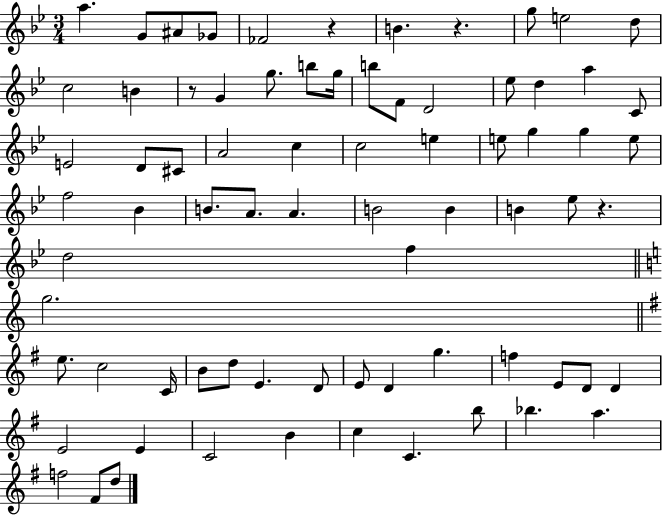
{
  \clef treble
  \numericTimeSignature
  \time 3/4
  \key bes \major
  a''4. g'8 ais'8 ges'8 | fes'2 r4 | b'4. r4. | g''8 e''2 d''8 | \break c''2 b'4 | r8 g'4 g''8. b''8 g''16 | b''8 f'8 d'2 | ees''8 d''4 a''4 c'8 | \break e'2 d'8 cis'8 | a'2 c''4 | c''2 e''4 | e''8 g''4 g''4 e''8 | \break f''2 bes'4 | b'8. a'8. a'4. | b'2 b'4 | b'4 ees''8 r4. | \break d''2 f''4 | \bar "||" \break \key a \minor g''2. | \bar "||" \break \key g \major e''8. c''2 c'16 | b'8 d''8 e'4. d'8 | e'8 d'4 g''4. | f''4 e'8 d'8 d'4 | \break e'2 e'4 | c'2 b'4 | c''4 c'4. b''8 | bes''4. a''4. | \break f''2 fis'8 d''8 | \bar "|."
}